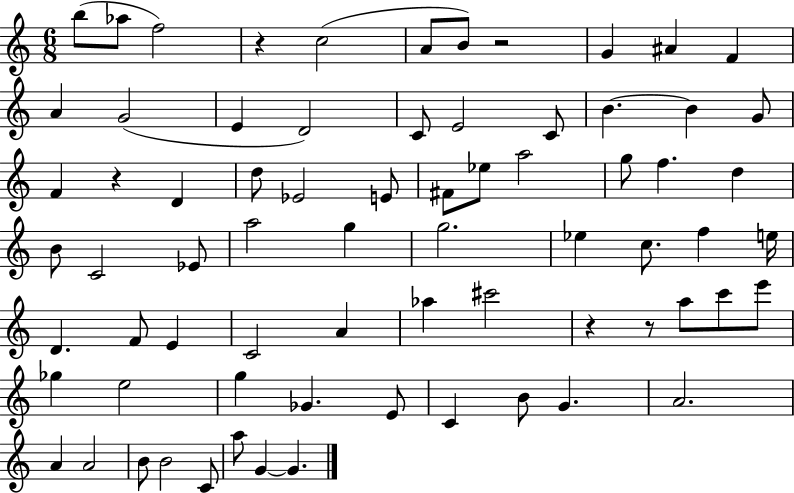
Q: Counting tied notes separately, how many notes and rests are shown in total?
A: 72